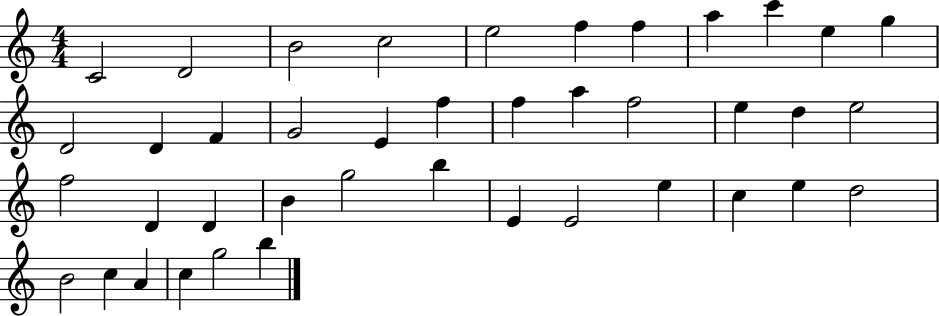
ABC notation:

X:1
T:
M:4/4
L:1/8
K:C
C4 D4 | B4 c4 | e4 f2 f2 | a2 c'2 e2 g2 |
D4 D2 F2 | G4 E2 f2 | f2 a2 f4 | e2 d2 e4 |
f4 D2 D2 | B2 g4 b2 | E2 E4 e2 | c2 e2 d4 |
B4 c2 A2 | c2 g4 b2 |]